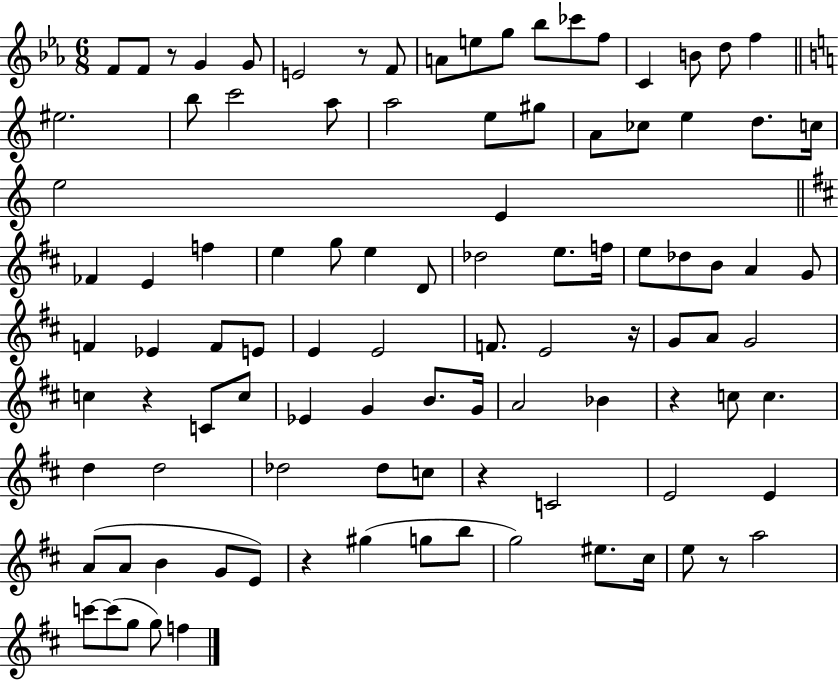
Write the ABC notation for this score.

X:1
T:
M:6/8
L:1/8
K:Eb
F F z G2 G | =E4 z F | =A =e g b _c' f | C2 =B d f2 ||
K:C
^e6 | b c'4 a | a4 e ^g | A _c e2 d3/2 =c/2 |
e4 E2 ||
K:D
_F2 E2 =f2 | e2 g e2 D | _d4 e3/2 =f/2 | e _d B A2 G |
=F2 _E2 =F =E | E2 E4 | =F3/2 E4 z/2 | G A G4 |
=c2 z2 =C =c | _E2 G2 B3/2 G/2 | A4 _B2 | z2 =c =c3 |
d2 d4 | _d4 _d =c | z2 =C4 | E4 E2 |
(A A B2 G E) | z2 (^g2 =g b | g4) ^e3/2 c/2 | e z a4 |
=c'- (=c' g g) =f2 |]